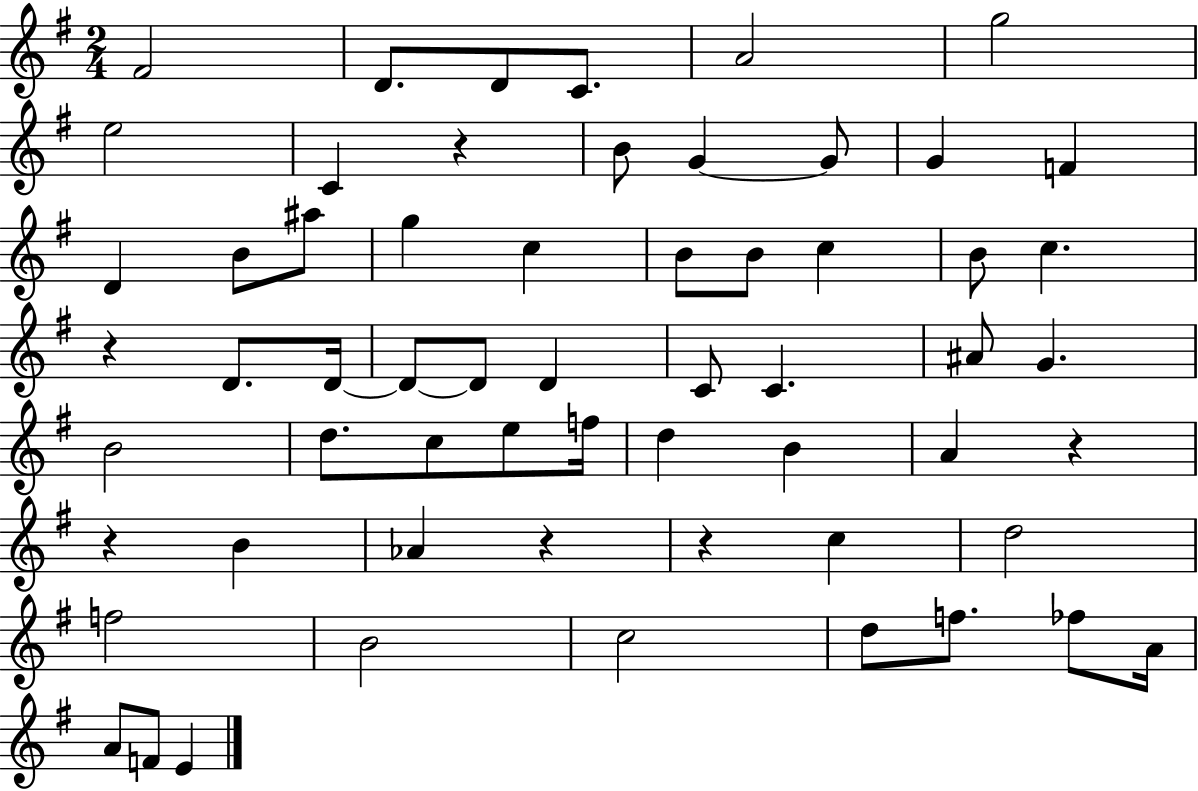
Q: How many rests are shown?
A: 6